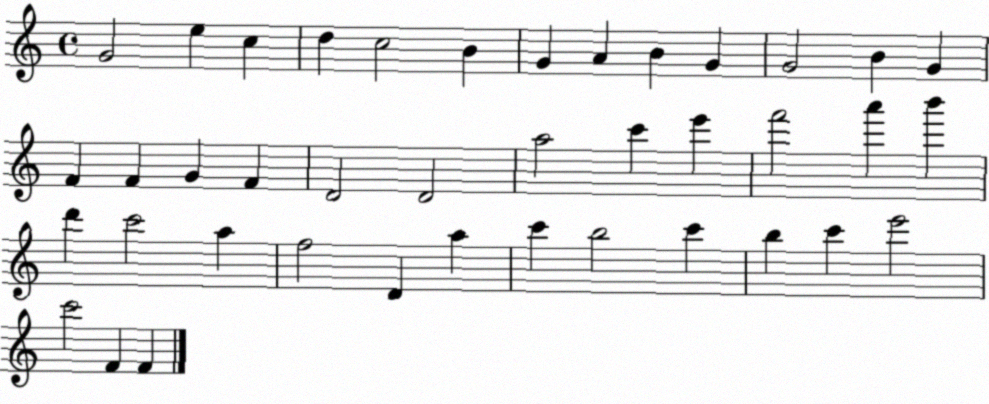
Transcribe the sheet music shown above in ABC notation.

X:1
T:
M:C
L:1/8
K:C
G4 e2 c2 | d2 c4 B2 | G2 A2 B2 G2 | G4 B2 G2 |
F2 F2 G2 F2 | D4 D4 | a4 c'2 e'2 | f'4 a'2 b'2 |
d'2 c'4 a2 | f4 D2 a2 | c'2 b4 c'2 | b2 c'2 e'4 |
c'4 F2 F2 |]